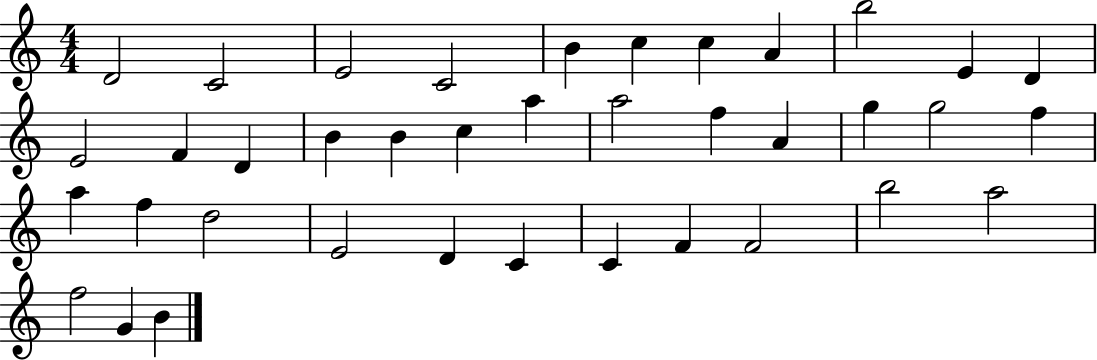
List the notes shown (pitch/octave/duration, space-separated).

D4/h C4/h E4/h C4/h B4/q C5/q C5/q A4/q B5/h E4/q D4/q E4/h F4/q D4/q B4/q B4/q C5/q A5/q A5/h F5/q A4/q G5/q G5/h F5/q A5/q F5/q D5/h E4/h D4/q C4/q C4/q F4/q F4/h B5/h A5/h F5/h G4/q B4/q